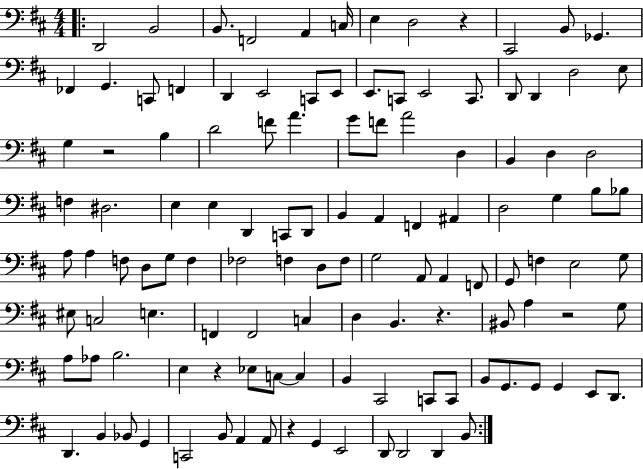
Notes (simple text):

D2/h B2/h B2/e. F2/h A2/q C3/s E3/q D3/h R/q C#2/h B2/e Gb2/q. Fb2/q G2/q. C2/e F2/q D2/q E2/h C2/e E2/e E2/e. C2/e E2/h C2/e. D2/e D2/q D3/h E3/e G3/q R/h B3/q D4/h F4/e A4/q. G4/e F4/e A4/h D3/q B2/q D3/q D3/h F3/q D#3/h. E3/q E3/q D2/q C2/e D2/e B2/q A2/q F2/q A#2/q D3/h G3/q B3/e Bb3/e A3/e A3/q F3/e D3/e G3/e F3/q Fb3/h F3/q D3/e F3/e G3/h A2/e A2/q F2/e G2/e F3/q E3/h G3/e E#3/e C3/h E3/q. F2/q F2/h C3/q D3/q B2/q. R/q. B#2/e A3/q R/h G3/e A3/e Ab3/e B3/h. E3/q R/q Eb3/e C3/e C3/q B2/q C#2/h C2/e C2/e B2/e G2/e. G2/e G2/q E2/e D2/e. D2/q. B2/q Bb2/e G2/q C2/h B2/e A2/q A2/e R/q G2/q E2/h D2/e D2/h D2/q B2/e